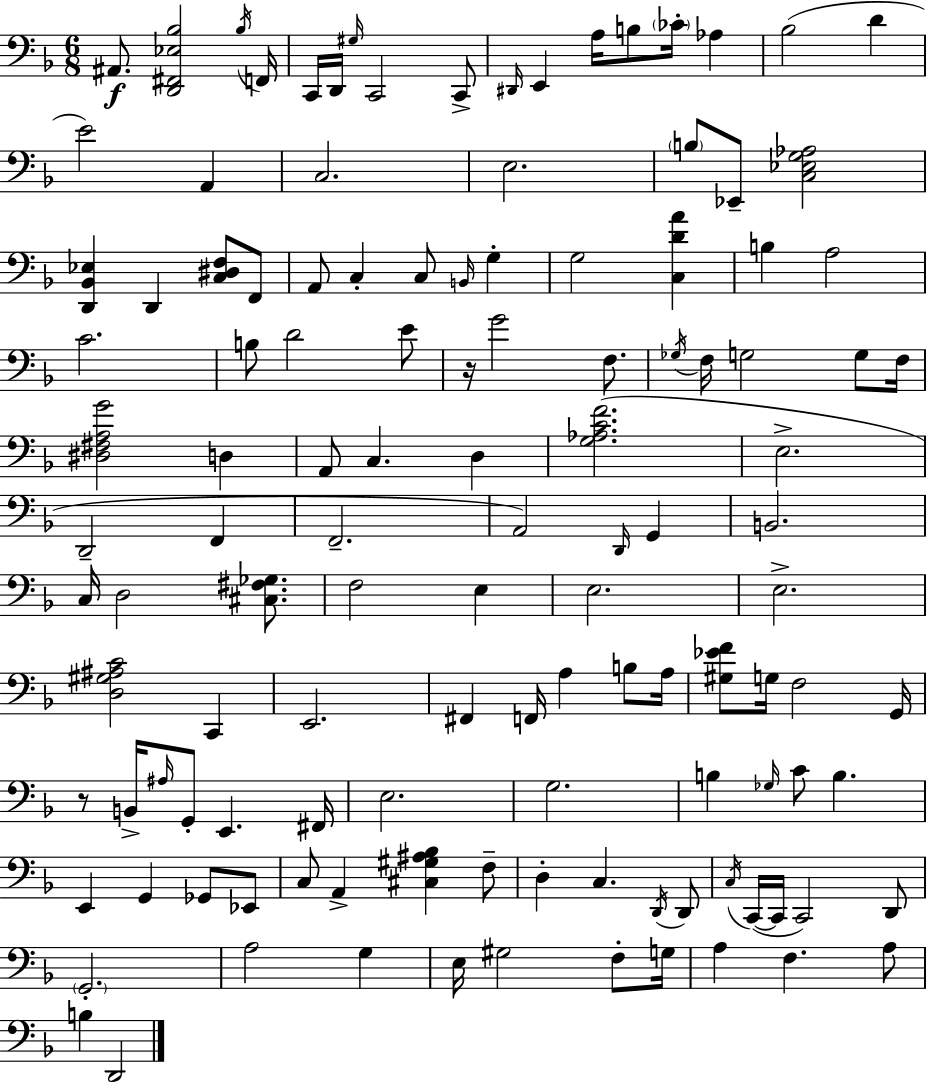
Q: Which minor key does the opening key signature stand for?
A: D minor